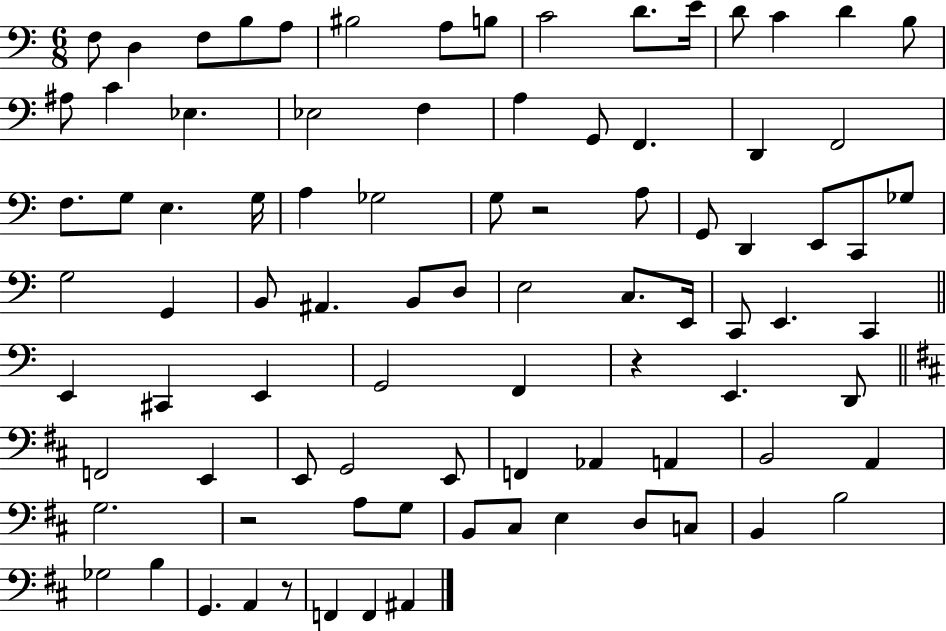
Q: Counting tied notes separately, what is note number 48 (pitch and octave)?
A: C2